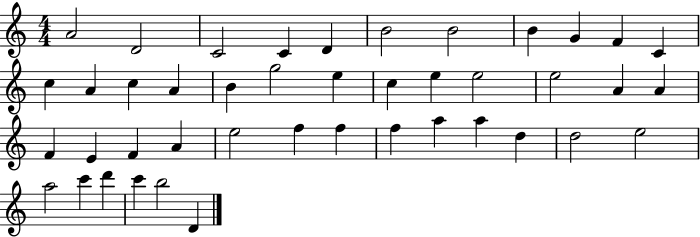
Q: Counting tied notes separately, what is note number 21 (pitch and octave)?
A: E5